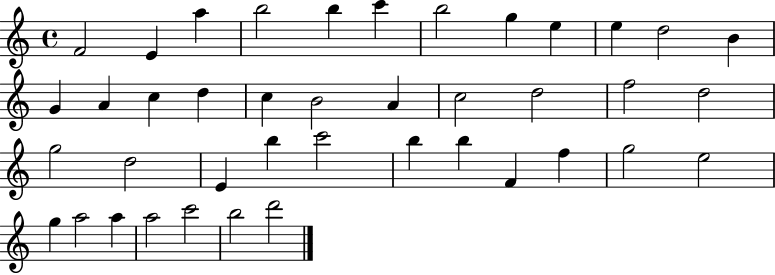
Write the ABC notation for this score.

X:1
T:
M:C
L:1/8
K:C
F4 E2 a2 | b4 b2 c'2 | b4 g2 e2 | e2 d4 B2 |
G2 A2 c2 d2 | c2 B4 A2 | c4 d4 | f4 d4 |
g4 d4 | E2 b2 c'4 | b2 b2 F2 f2 | g4 e4 |
g2 a4 a2 | a4 c'4 | b4 d'4 |]